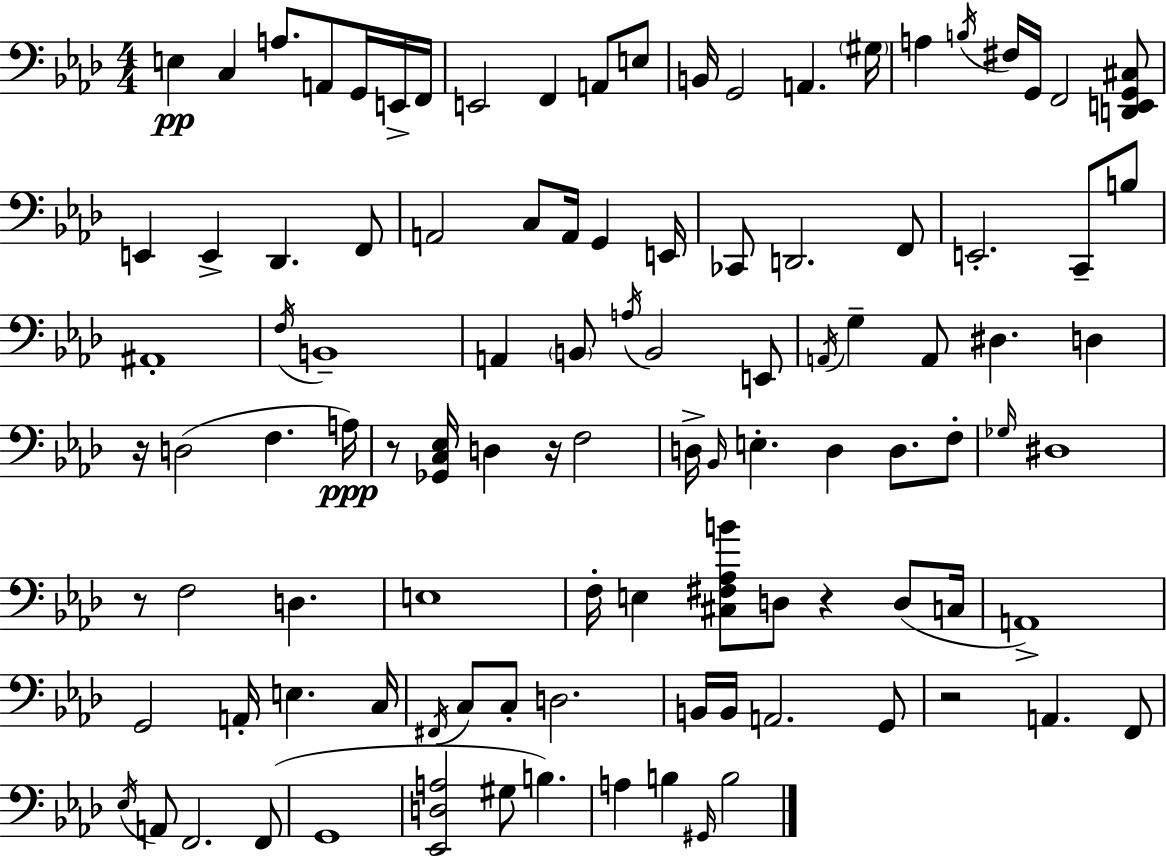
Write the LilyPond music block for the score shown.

{
  \clef bass
  \numericTimeSignature
  \time 4/4
  \key aes \major
  e4\pp c4 a8. a,8 g,16 e,16-> f,16 | e,2 f,4 a,8 e8 | b,16 g,2 a,4. \parenthesize gis16 | a4 \acciaccatura { b16 } fis16 g,16 f,2 <d, e, g, cis>8 | \break e,4 e,4-> des,4. f,8 | a,2 c8 a,16 g,4 e,16 | ces,8 d,2. f,8 | e,2.-. c,8-- b8 | \break ais,1-. | \acciaccatura { f16 } b,1-- | a,4 \parenthesize b,8 \acciaccatura { a16 } b,2 e,8 | \acciaccatura { a,16 } g4-- a,8 dis4. d4 | \break r16 d2( f4. a16\ppp) | r8 <ges, c ees>16 d4 r16 f2 | d16-> \grace { bes,16 } e4.-. d4 d8. f8-. | \grace { ges16 } dis1 | \break r8 f2 d4. | e1 | f16-. e4 <cis fis aes b'>8 d8 r4 d8( c16 | a,1->) | \break g,2 a,16-. e4. c16 | \acciaccatura { fis,16 } c8 c8-. d2. | b,16 b,16 a,2. g,8 | r2 a,4. f,8 | \break \acciaccatura { ees16 } a,8 f,2. f,8( | g,1 | <ees, d a>2 gis8 b4.) | a4 b4 \grace { gis,16 } b2 | \break \bar "|."
}